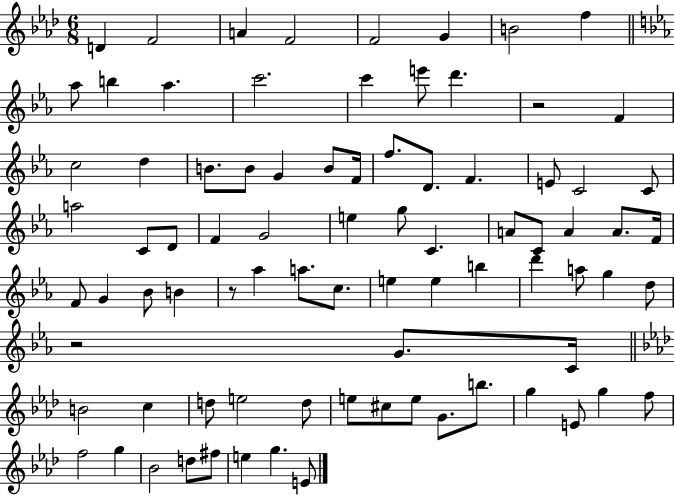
X:1
T:
M:6/8
L:1/8
K:Ab
=D2 F4 | =A2 F4 | F4 G2 | =B4 f2 ||
K:Eb
a =b2 a3 | c'6 | c'2 =e' d'3 | z4 F2 |
c4 d2 | =B3/2 =B G2 =B F/2 | f3/2 D3/2 F3 | =E C4 C |
=a4 C D | F2 G4 | =e2 g C3 | =A C =A2 =A3/2 F/2 |
F G2 B =B2 | z a2 =a3/2 c3/2 | =e2 =e2 =b2 | d'2 =a g2 d |
z4 G3/2 C/2 ||
K:Ab
=B4 c2 | =d =e4 =d | =e ^c =e G3/2 =b3/2 | g2 =E g2 f |
f4 g2 | B4 =d ^f | =e2 g3 =E |]